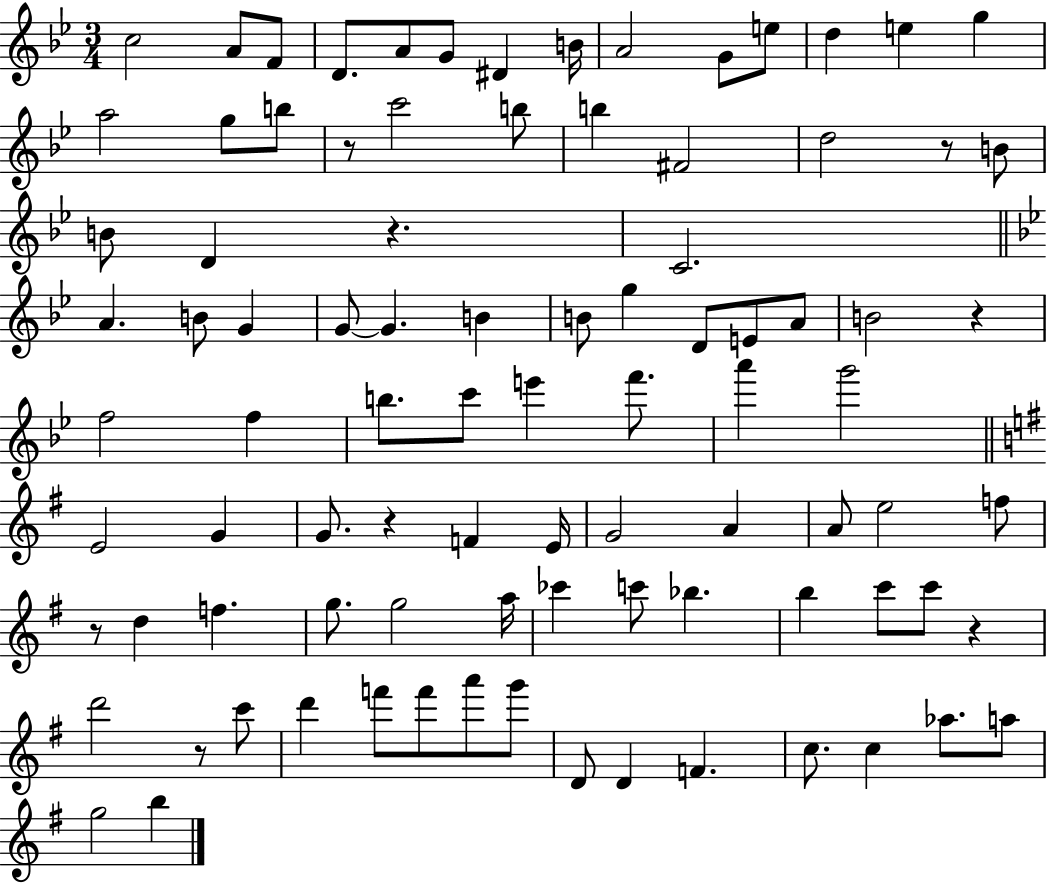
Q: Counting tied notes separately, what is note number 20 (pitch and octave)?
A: B5